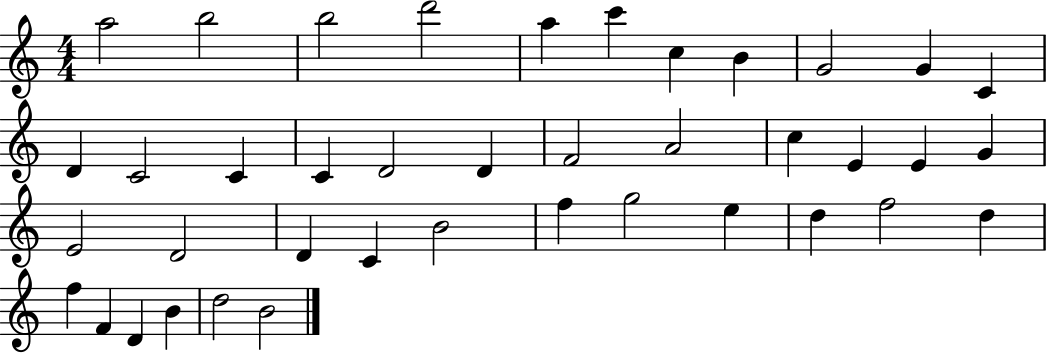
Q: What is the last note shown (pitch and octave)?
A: B4